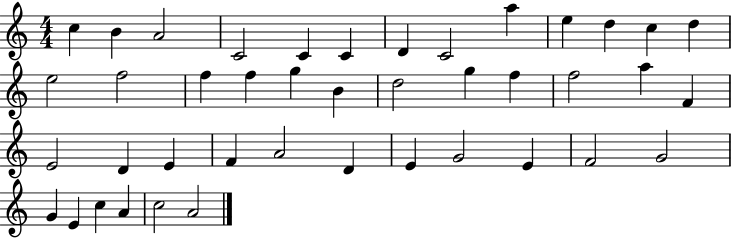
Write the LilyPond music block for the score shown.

{
  \clef treble
  \numericTimeSignature
  \time 4/4
  \key c \major
  c''4 b'4 a'2 | c'2 c'4 c'4 | d'4 c'2 a''4 | e''4 d''4 c''4 d''4 | \break e''2 f''2 | f''4 f''4 g''4 b'4 | d''2 g''4 f''4 | f''2 a''4 f'4 | \break e'2 d'4 e'4 | f'4 a'2 d'4 | e'4 g'2 e'4 | f'2 g'2 | \break g'4 e'4 c''4 a'4 | c''2 a'2 | \bar "|."
}